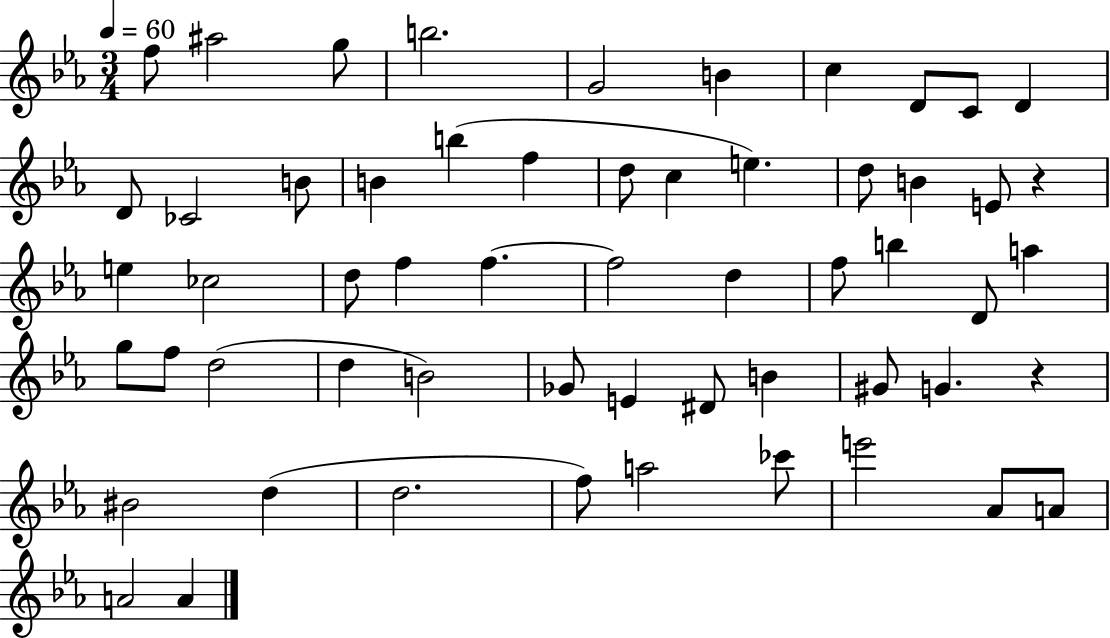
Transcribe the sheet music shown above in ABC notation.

X:1
T:
M:3/4
L:1/8
Q:1/4=60
K:Eb
f ^a4 g | =b6 | G4 =B2 | c2 D C D2 |
D _C4 =B | =B2 (=b2 f2 | d c2 =e3) | d =B2 =E z2 |
=e2 _c4 | d f2 f3- | f4 d2 | f =b2 D =a2 |
g f (d4 | d2 =B4) | _G =E2 ^D =B2 | ^G =G3 z2 |
^B4 (d2 | d6 | f) =a4 _c' | =e'4 A =A |
=A4 =A2 |]